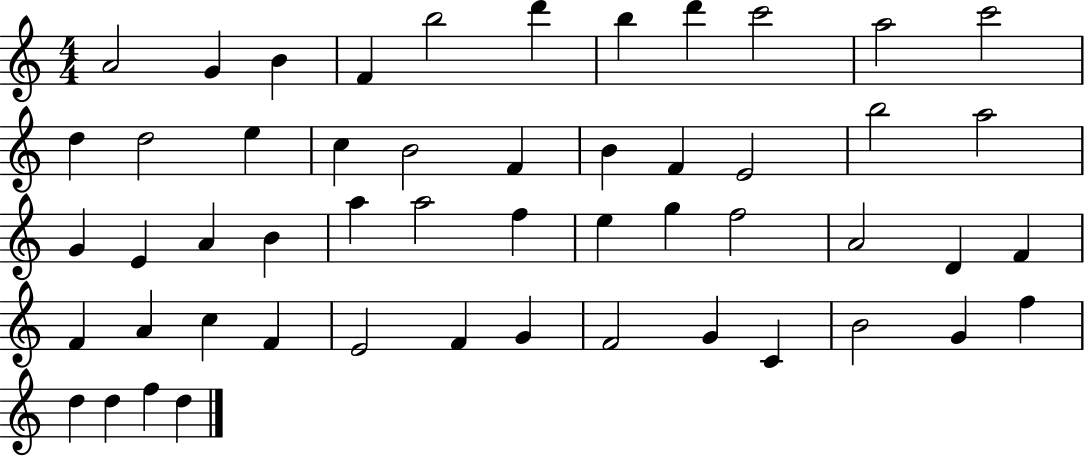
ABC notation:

X:1
T:
M:4/4
L:1/8
K:C
A4 G2 B2 | F2 b4 d'2 | b2 d'2 c'4 | a4 c'4 |
d2 d4 e2 | c2 B4 F2 | B2 F2 E4 | b4 a4 |
G2 E2 A2 B2 | a2 a4 f2 | e2 g2 f4 | A4 D2 F2 |
F2 A2 c2 F2 | E4 F2 G2 | F4 G2 C2 | B4 G2 f2 |
d2 d2 f2 d2 |]